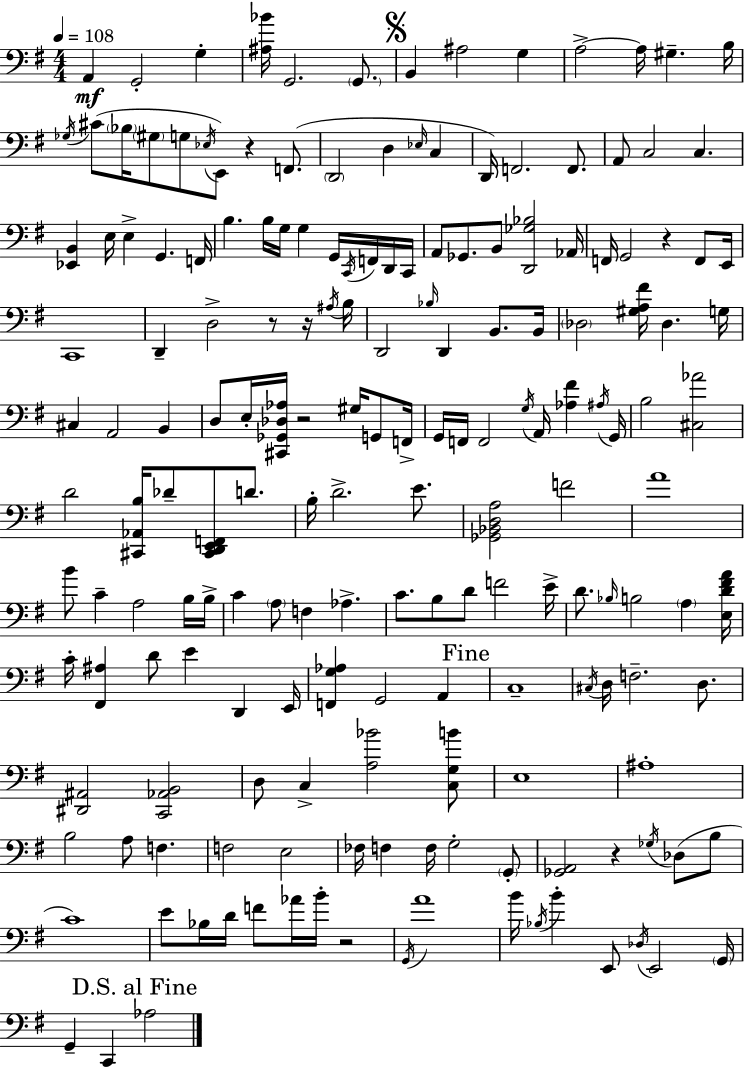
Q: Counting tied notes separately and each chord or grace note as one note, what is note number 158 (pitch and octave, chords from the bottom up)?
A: F4